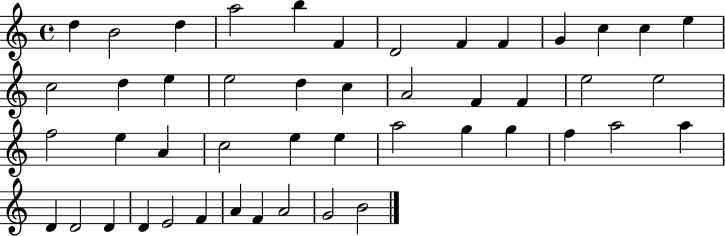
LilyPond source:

{
  \clef treble
  \time 4/4
  \defaultTimeSignature
  \key c \major
  d''4 b'2 d''4 | a''2 b''4 f'4 | d'2 f'4 f'4 | g'4 c''4 c''4 e''4 | \break c''2 d''4 e''4 | e''2 d''4 c''4 | a'2 f'4 f'4 | e''2 e''2 | \break f''2 e''4 a'4 | c''2 e''4 e''4 | a''2 g''4 g''4 | f''4 a''2 a''4 | \break d'4 d'2 d'4 | d'4 e'2 f'4 | a'4 f'4 a'2 | g'2 b'2 | \break \bar "|."
}